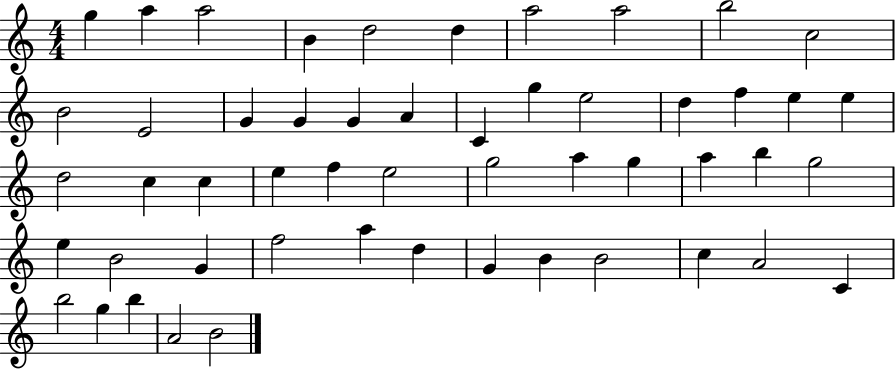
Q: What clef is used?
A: treble